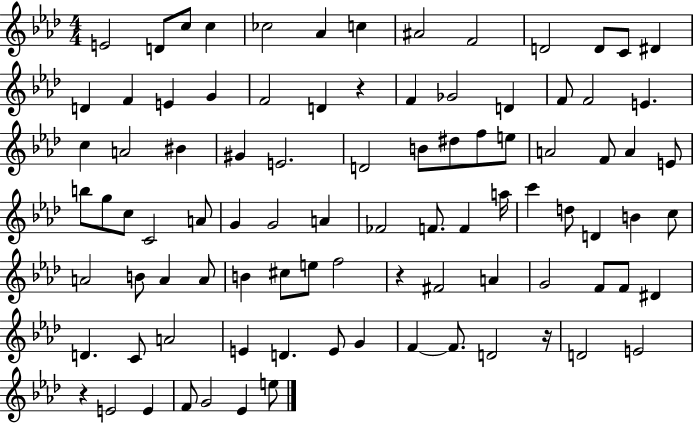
X:1
T:
M:4/4
L:1/8
K:Ab
=E4 =D c c2 | _c4 A2 =c2 | ^A4 F4 | =D4 =D C ^D2 |
=D2 F2 =E2 G2 | F4 =D2 z2 | F2 _G4 =D2 | F F4 =E3 |
c2 =A4 ^B2 | ^G2 =E6 | =D4 =B ^d f =e | =A4 F =A2 =E |
=b g c C4 =A | G2 G4 =A2 | _F4 =F3/2 =F2 =a/2 | c'2 =d =D2 =B2 c |
=A4 =B =A2 =A | =B2 ^c =e f4 | z2 ^F4 =A2 | G4 F F ^D2 |
=D3 C =A4 | =E2 =D3 =E G2 | F2- F3/2 =D4 z/2 | =D4 =E4 |
z2 =E4 =E2 | F G4 E2 =e |]